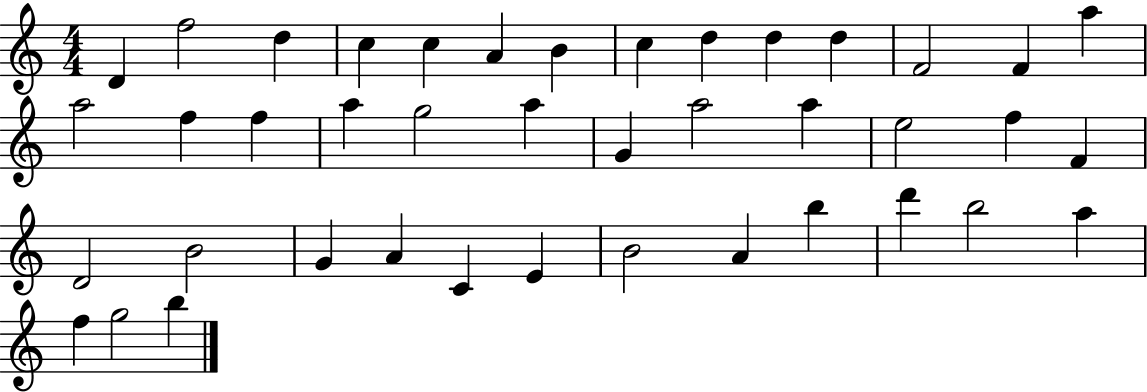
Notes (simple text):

D4/q F5/h D5/q C5/q C5/q A4/q B4/q C5/q D5/q D5/q D5/q F4/h F4/q A5/q A5/h F5/q F5/q A5/q G5/h A5/q G4/q A5/h A5/q E5/h F5/q F4/q D4/h B4/h G4/q A4/q C4/q E4/q B4/h A4/q B5/q D6/q B5/h A5/q F5/q G5/h B5/q